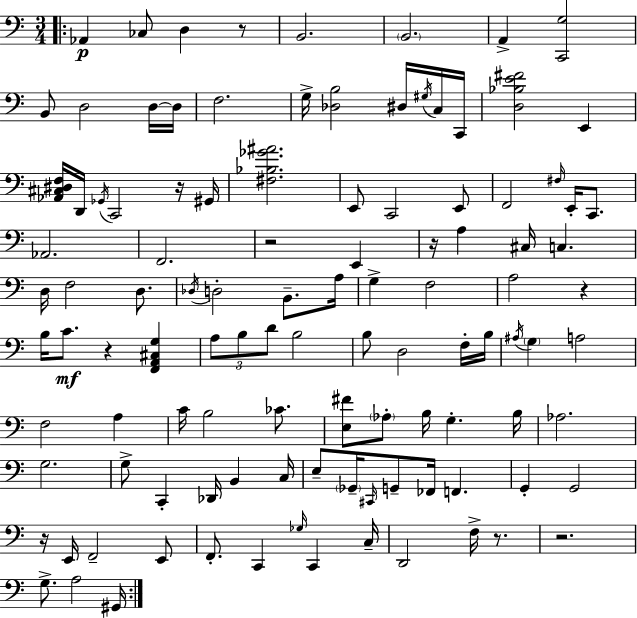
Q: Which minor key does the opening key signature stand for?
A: A minor